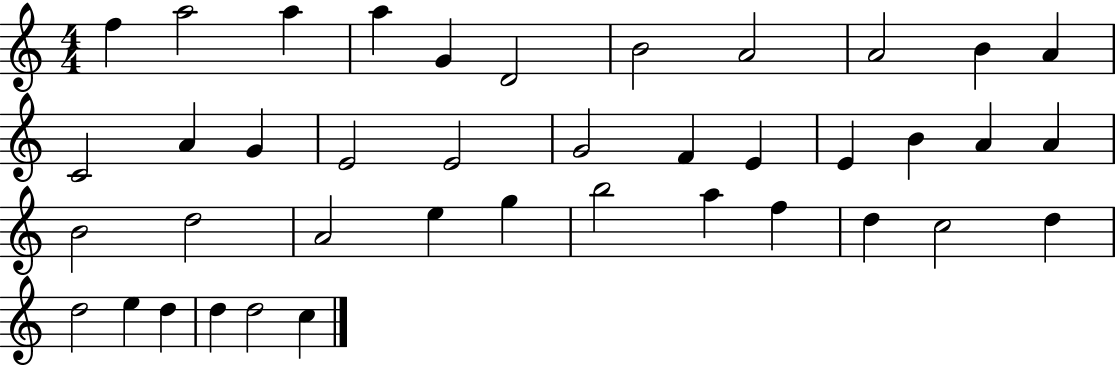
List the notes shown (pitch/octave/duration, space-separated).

F5/q A5/h A5/q A5/q G4/q D4/h B4/h A4/h A4/h B4/q A4/q C4/h A4/q G4/q E4/h E4/h G4/h F4/q E4/q E4/q B4/q A4/q A4/q B4/h D5/h A4/h E5/q G5/q B5/h A5/q F5/q D5/q C5/h D5/q D5/h E5/q D5/q D5/q D5/h C5/q